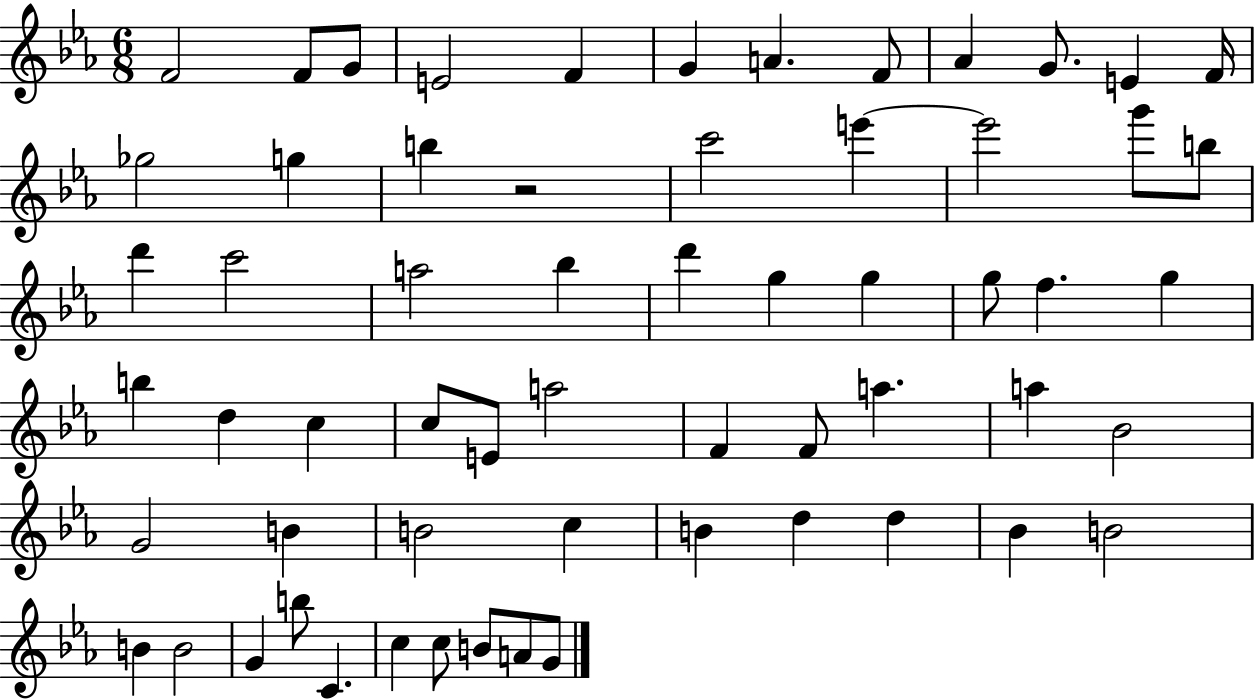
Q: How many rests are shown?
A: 1